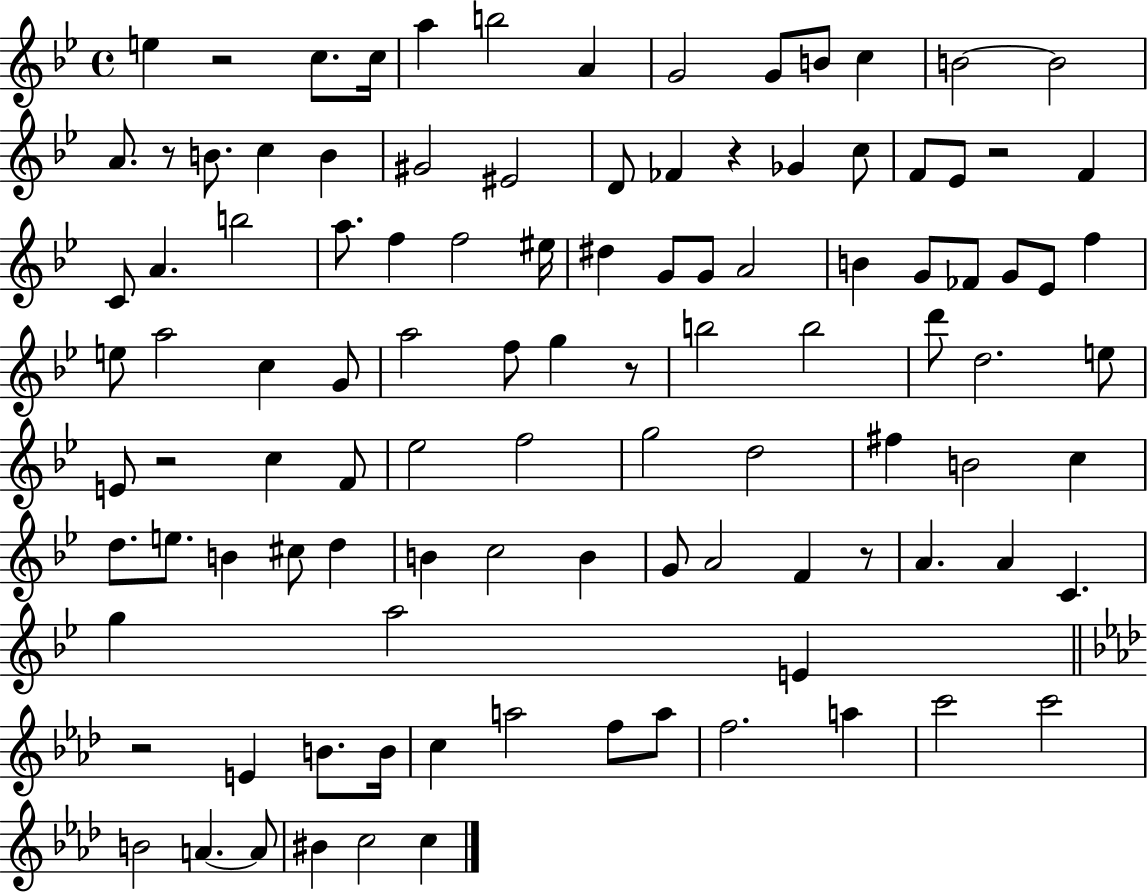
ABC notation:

X:1
T:
M:C
L:1/8
K:Bb
=e2 z4 c3/2 c/2 | a2 =b4 A2 | G4 G =B c2 | =B4- =B4 |
A3/2 z =B3/2 c2 =B2 | ^G4 ^E4 | D _F2 z2 _G2 c | F E z4 F2 |
C A3 =b4 | a3/2 f2 f4 ^e/2 | ^d2 G G A4 | =B2 G _F G E =f2 |
=e a4 c2 G | a4 f g2 z | =b4 =b4 | d' d6 =e |
=E z4 c2 F | e4 f4 | g4 d4 | ^f2 =B4 c2 |
d3/2 =e3/2 =B2 ^c d2 | =B2 c4 =B2 | G A4 F2 z | A3 A2 C3 |
g2 a4 =E2 ||
K:Fm
z4 =E2 =B3/2 =B/2 | c2 =a4 f =a | f6 =a2 | c'4 c'4 |
=B4 =A3- =A | ^B2 c4 c2 |]